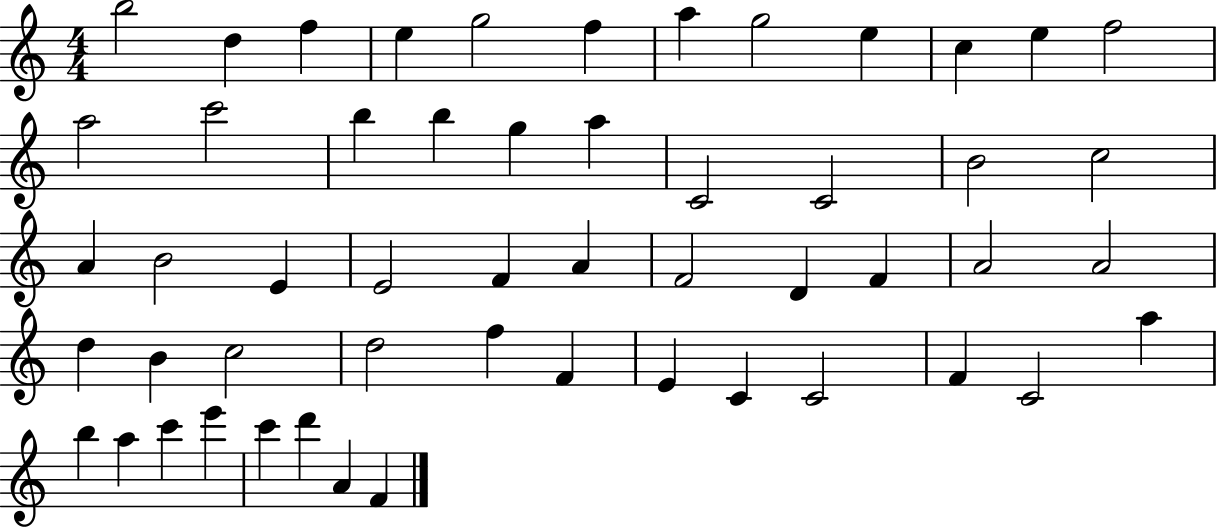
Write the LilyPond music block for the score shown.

{
  \clef treble
  \numericTimeSignature
  \time 4/4
  \key c \major
  b''2 d''4 f''4 | e''4 g''2 f''4 | a''4 g''2 e''4 | c''4 e''4 f''2 | \break a''2 c'''2 | b''4 b''4 g''4 a''4 | c'2 c'2 | b'2 c''2 | \break a'4 b'2 e'4 | e'2 f'4 a'4 | f'2 d'4 f'4 | a'2 a'2 | \break d''4 b'4 c''2 | d''2 f''4 f'4 | e'4 c'4 c'2 | f'4 c'2 a''4 | \break b''4 a''4 c'''4 e'''4 | c'''4 d'''4 a'4 f'4 | \bar "|."
}